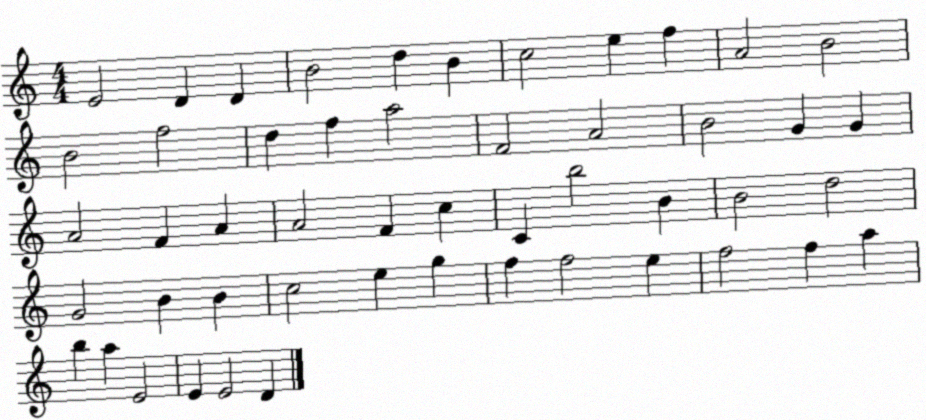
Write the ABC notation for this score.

X:1
T:
M:4/4
L:1/8
K:C
E4 D2 D2 | B4 d2 B2 | c4 e2 f2 | A4 B4 |
B4 f4 | d2 f2 a4 | F4 A4 | B4 G2 G2 |
A4 F2 A2 | A4 F2 c2 | C2 b4 B2 | B4 d4 |
G4 B2 B2 | c4 e2 g2 | f2 f4 e2 | f4 f2 a2 |
b2 a2 E4 | E2 E4 D2 |]